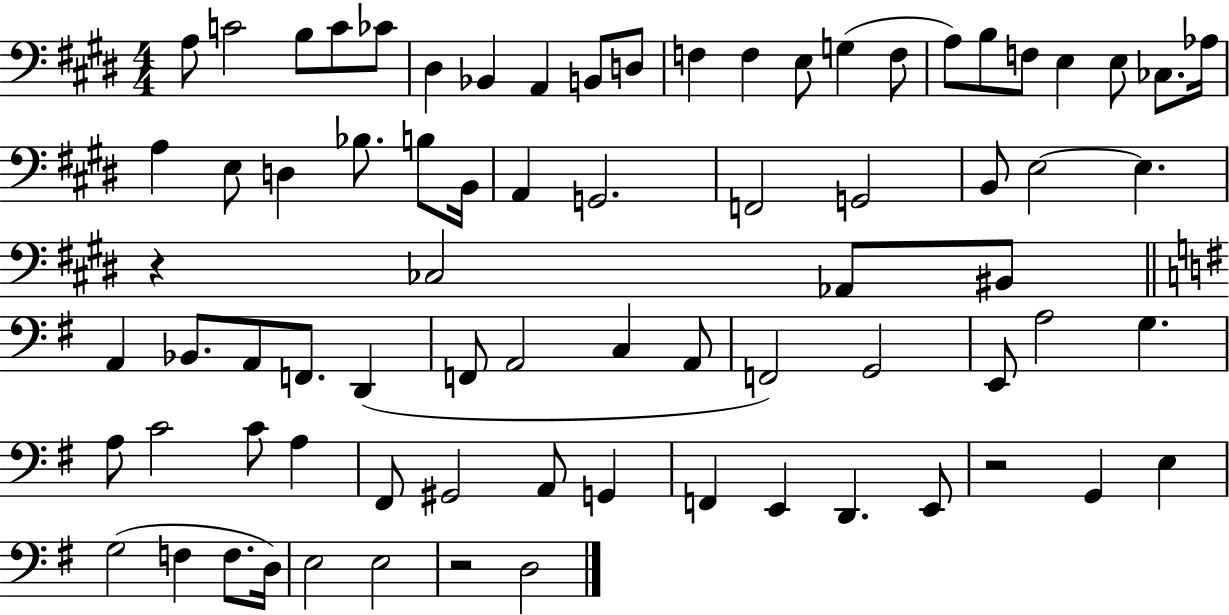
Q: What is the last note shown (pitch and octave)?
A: D3